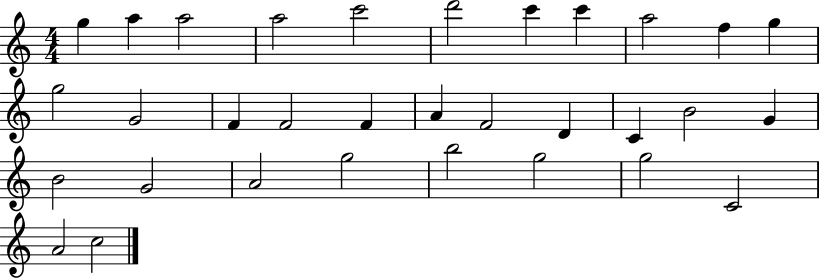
{
  \clef treble
  \numericTimeSignature
  \time 4/4
  \key c \major
  g''4 a''4 a''2 | a''2 c'''2 | d'''2 c'''4 c'''4 | a''2 f''4 g''4 | \break g''2 g'2 | f'4 f'2 f'4 | a'4 f'2 d'4 | c'4 b'2 g'4 | \break b'2 g'2 | a'2 g''2 | b''2 g''2 | g''2 c'2 | \break a'2 c''2 | \bar "|."
}